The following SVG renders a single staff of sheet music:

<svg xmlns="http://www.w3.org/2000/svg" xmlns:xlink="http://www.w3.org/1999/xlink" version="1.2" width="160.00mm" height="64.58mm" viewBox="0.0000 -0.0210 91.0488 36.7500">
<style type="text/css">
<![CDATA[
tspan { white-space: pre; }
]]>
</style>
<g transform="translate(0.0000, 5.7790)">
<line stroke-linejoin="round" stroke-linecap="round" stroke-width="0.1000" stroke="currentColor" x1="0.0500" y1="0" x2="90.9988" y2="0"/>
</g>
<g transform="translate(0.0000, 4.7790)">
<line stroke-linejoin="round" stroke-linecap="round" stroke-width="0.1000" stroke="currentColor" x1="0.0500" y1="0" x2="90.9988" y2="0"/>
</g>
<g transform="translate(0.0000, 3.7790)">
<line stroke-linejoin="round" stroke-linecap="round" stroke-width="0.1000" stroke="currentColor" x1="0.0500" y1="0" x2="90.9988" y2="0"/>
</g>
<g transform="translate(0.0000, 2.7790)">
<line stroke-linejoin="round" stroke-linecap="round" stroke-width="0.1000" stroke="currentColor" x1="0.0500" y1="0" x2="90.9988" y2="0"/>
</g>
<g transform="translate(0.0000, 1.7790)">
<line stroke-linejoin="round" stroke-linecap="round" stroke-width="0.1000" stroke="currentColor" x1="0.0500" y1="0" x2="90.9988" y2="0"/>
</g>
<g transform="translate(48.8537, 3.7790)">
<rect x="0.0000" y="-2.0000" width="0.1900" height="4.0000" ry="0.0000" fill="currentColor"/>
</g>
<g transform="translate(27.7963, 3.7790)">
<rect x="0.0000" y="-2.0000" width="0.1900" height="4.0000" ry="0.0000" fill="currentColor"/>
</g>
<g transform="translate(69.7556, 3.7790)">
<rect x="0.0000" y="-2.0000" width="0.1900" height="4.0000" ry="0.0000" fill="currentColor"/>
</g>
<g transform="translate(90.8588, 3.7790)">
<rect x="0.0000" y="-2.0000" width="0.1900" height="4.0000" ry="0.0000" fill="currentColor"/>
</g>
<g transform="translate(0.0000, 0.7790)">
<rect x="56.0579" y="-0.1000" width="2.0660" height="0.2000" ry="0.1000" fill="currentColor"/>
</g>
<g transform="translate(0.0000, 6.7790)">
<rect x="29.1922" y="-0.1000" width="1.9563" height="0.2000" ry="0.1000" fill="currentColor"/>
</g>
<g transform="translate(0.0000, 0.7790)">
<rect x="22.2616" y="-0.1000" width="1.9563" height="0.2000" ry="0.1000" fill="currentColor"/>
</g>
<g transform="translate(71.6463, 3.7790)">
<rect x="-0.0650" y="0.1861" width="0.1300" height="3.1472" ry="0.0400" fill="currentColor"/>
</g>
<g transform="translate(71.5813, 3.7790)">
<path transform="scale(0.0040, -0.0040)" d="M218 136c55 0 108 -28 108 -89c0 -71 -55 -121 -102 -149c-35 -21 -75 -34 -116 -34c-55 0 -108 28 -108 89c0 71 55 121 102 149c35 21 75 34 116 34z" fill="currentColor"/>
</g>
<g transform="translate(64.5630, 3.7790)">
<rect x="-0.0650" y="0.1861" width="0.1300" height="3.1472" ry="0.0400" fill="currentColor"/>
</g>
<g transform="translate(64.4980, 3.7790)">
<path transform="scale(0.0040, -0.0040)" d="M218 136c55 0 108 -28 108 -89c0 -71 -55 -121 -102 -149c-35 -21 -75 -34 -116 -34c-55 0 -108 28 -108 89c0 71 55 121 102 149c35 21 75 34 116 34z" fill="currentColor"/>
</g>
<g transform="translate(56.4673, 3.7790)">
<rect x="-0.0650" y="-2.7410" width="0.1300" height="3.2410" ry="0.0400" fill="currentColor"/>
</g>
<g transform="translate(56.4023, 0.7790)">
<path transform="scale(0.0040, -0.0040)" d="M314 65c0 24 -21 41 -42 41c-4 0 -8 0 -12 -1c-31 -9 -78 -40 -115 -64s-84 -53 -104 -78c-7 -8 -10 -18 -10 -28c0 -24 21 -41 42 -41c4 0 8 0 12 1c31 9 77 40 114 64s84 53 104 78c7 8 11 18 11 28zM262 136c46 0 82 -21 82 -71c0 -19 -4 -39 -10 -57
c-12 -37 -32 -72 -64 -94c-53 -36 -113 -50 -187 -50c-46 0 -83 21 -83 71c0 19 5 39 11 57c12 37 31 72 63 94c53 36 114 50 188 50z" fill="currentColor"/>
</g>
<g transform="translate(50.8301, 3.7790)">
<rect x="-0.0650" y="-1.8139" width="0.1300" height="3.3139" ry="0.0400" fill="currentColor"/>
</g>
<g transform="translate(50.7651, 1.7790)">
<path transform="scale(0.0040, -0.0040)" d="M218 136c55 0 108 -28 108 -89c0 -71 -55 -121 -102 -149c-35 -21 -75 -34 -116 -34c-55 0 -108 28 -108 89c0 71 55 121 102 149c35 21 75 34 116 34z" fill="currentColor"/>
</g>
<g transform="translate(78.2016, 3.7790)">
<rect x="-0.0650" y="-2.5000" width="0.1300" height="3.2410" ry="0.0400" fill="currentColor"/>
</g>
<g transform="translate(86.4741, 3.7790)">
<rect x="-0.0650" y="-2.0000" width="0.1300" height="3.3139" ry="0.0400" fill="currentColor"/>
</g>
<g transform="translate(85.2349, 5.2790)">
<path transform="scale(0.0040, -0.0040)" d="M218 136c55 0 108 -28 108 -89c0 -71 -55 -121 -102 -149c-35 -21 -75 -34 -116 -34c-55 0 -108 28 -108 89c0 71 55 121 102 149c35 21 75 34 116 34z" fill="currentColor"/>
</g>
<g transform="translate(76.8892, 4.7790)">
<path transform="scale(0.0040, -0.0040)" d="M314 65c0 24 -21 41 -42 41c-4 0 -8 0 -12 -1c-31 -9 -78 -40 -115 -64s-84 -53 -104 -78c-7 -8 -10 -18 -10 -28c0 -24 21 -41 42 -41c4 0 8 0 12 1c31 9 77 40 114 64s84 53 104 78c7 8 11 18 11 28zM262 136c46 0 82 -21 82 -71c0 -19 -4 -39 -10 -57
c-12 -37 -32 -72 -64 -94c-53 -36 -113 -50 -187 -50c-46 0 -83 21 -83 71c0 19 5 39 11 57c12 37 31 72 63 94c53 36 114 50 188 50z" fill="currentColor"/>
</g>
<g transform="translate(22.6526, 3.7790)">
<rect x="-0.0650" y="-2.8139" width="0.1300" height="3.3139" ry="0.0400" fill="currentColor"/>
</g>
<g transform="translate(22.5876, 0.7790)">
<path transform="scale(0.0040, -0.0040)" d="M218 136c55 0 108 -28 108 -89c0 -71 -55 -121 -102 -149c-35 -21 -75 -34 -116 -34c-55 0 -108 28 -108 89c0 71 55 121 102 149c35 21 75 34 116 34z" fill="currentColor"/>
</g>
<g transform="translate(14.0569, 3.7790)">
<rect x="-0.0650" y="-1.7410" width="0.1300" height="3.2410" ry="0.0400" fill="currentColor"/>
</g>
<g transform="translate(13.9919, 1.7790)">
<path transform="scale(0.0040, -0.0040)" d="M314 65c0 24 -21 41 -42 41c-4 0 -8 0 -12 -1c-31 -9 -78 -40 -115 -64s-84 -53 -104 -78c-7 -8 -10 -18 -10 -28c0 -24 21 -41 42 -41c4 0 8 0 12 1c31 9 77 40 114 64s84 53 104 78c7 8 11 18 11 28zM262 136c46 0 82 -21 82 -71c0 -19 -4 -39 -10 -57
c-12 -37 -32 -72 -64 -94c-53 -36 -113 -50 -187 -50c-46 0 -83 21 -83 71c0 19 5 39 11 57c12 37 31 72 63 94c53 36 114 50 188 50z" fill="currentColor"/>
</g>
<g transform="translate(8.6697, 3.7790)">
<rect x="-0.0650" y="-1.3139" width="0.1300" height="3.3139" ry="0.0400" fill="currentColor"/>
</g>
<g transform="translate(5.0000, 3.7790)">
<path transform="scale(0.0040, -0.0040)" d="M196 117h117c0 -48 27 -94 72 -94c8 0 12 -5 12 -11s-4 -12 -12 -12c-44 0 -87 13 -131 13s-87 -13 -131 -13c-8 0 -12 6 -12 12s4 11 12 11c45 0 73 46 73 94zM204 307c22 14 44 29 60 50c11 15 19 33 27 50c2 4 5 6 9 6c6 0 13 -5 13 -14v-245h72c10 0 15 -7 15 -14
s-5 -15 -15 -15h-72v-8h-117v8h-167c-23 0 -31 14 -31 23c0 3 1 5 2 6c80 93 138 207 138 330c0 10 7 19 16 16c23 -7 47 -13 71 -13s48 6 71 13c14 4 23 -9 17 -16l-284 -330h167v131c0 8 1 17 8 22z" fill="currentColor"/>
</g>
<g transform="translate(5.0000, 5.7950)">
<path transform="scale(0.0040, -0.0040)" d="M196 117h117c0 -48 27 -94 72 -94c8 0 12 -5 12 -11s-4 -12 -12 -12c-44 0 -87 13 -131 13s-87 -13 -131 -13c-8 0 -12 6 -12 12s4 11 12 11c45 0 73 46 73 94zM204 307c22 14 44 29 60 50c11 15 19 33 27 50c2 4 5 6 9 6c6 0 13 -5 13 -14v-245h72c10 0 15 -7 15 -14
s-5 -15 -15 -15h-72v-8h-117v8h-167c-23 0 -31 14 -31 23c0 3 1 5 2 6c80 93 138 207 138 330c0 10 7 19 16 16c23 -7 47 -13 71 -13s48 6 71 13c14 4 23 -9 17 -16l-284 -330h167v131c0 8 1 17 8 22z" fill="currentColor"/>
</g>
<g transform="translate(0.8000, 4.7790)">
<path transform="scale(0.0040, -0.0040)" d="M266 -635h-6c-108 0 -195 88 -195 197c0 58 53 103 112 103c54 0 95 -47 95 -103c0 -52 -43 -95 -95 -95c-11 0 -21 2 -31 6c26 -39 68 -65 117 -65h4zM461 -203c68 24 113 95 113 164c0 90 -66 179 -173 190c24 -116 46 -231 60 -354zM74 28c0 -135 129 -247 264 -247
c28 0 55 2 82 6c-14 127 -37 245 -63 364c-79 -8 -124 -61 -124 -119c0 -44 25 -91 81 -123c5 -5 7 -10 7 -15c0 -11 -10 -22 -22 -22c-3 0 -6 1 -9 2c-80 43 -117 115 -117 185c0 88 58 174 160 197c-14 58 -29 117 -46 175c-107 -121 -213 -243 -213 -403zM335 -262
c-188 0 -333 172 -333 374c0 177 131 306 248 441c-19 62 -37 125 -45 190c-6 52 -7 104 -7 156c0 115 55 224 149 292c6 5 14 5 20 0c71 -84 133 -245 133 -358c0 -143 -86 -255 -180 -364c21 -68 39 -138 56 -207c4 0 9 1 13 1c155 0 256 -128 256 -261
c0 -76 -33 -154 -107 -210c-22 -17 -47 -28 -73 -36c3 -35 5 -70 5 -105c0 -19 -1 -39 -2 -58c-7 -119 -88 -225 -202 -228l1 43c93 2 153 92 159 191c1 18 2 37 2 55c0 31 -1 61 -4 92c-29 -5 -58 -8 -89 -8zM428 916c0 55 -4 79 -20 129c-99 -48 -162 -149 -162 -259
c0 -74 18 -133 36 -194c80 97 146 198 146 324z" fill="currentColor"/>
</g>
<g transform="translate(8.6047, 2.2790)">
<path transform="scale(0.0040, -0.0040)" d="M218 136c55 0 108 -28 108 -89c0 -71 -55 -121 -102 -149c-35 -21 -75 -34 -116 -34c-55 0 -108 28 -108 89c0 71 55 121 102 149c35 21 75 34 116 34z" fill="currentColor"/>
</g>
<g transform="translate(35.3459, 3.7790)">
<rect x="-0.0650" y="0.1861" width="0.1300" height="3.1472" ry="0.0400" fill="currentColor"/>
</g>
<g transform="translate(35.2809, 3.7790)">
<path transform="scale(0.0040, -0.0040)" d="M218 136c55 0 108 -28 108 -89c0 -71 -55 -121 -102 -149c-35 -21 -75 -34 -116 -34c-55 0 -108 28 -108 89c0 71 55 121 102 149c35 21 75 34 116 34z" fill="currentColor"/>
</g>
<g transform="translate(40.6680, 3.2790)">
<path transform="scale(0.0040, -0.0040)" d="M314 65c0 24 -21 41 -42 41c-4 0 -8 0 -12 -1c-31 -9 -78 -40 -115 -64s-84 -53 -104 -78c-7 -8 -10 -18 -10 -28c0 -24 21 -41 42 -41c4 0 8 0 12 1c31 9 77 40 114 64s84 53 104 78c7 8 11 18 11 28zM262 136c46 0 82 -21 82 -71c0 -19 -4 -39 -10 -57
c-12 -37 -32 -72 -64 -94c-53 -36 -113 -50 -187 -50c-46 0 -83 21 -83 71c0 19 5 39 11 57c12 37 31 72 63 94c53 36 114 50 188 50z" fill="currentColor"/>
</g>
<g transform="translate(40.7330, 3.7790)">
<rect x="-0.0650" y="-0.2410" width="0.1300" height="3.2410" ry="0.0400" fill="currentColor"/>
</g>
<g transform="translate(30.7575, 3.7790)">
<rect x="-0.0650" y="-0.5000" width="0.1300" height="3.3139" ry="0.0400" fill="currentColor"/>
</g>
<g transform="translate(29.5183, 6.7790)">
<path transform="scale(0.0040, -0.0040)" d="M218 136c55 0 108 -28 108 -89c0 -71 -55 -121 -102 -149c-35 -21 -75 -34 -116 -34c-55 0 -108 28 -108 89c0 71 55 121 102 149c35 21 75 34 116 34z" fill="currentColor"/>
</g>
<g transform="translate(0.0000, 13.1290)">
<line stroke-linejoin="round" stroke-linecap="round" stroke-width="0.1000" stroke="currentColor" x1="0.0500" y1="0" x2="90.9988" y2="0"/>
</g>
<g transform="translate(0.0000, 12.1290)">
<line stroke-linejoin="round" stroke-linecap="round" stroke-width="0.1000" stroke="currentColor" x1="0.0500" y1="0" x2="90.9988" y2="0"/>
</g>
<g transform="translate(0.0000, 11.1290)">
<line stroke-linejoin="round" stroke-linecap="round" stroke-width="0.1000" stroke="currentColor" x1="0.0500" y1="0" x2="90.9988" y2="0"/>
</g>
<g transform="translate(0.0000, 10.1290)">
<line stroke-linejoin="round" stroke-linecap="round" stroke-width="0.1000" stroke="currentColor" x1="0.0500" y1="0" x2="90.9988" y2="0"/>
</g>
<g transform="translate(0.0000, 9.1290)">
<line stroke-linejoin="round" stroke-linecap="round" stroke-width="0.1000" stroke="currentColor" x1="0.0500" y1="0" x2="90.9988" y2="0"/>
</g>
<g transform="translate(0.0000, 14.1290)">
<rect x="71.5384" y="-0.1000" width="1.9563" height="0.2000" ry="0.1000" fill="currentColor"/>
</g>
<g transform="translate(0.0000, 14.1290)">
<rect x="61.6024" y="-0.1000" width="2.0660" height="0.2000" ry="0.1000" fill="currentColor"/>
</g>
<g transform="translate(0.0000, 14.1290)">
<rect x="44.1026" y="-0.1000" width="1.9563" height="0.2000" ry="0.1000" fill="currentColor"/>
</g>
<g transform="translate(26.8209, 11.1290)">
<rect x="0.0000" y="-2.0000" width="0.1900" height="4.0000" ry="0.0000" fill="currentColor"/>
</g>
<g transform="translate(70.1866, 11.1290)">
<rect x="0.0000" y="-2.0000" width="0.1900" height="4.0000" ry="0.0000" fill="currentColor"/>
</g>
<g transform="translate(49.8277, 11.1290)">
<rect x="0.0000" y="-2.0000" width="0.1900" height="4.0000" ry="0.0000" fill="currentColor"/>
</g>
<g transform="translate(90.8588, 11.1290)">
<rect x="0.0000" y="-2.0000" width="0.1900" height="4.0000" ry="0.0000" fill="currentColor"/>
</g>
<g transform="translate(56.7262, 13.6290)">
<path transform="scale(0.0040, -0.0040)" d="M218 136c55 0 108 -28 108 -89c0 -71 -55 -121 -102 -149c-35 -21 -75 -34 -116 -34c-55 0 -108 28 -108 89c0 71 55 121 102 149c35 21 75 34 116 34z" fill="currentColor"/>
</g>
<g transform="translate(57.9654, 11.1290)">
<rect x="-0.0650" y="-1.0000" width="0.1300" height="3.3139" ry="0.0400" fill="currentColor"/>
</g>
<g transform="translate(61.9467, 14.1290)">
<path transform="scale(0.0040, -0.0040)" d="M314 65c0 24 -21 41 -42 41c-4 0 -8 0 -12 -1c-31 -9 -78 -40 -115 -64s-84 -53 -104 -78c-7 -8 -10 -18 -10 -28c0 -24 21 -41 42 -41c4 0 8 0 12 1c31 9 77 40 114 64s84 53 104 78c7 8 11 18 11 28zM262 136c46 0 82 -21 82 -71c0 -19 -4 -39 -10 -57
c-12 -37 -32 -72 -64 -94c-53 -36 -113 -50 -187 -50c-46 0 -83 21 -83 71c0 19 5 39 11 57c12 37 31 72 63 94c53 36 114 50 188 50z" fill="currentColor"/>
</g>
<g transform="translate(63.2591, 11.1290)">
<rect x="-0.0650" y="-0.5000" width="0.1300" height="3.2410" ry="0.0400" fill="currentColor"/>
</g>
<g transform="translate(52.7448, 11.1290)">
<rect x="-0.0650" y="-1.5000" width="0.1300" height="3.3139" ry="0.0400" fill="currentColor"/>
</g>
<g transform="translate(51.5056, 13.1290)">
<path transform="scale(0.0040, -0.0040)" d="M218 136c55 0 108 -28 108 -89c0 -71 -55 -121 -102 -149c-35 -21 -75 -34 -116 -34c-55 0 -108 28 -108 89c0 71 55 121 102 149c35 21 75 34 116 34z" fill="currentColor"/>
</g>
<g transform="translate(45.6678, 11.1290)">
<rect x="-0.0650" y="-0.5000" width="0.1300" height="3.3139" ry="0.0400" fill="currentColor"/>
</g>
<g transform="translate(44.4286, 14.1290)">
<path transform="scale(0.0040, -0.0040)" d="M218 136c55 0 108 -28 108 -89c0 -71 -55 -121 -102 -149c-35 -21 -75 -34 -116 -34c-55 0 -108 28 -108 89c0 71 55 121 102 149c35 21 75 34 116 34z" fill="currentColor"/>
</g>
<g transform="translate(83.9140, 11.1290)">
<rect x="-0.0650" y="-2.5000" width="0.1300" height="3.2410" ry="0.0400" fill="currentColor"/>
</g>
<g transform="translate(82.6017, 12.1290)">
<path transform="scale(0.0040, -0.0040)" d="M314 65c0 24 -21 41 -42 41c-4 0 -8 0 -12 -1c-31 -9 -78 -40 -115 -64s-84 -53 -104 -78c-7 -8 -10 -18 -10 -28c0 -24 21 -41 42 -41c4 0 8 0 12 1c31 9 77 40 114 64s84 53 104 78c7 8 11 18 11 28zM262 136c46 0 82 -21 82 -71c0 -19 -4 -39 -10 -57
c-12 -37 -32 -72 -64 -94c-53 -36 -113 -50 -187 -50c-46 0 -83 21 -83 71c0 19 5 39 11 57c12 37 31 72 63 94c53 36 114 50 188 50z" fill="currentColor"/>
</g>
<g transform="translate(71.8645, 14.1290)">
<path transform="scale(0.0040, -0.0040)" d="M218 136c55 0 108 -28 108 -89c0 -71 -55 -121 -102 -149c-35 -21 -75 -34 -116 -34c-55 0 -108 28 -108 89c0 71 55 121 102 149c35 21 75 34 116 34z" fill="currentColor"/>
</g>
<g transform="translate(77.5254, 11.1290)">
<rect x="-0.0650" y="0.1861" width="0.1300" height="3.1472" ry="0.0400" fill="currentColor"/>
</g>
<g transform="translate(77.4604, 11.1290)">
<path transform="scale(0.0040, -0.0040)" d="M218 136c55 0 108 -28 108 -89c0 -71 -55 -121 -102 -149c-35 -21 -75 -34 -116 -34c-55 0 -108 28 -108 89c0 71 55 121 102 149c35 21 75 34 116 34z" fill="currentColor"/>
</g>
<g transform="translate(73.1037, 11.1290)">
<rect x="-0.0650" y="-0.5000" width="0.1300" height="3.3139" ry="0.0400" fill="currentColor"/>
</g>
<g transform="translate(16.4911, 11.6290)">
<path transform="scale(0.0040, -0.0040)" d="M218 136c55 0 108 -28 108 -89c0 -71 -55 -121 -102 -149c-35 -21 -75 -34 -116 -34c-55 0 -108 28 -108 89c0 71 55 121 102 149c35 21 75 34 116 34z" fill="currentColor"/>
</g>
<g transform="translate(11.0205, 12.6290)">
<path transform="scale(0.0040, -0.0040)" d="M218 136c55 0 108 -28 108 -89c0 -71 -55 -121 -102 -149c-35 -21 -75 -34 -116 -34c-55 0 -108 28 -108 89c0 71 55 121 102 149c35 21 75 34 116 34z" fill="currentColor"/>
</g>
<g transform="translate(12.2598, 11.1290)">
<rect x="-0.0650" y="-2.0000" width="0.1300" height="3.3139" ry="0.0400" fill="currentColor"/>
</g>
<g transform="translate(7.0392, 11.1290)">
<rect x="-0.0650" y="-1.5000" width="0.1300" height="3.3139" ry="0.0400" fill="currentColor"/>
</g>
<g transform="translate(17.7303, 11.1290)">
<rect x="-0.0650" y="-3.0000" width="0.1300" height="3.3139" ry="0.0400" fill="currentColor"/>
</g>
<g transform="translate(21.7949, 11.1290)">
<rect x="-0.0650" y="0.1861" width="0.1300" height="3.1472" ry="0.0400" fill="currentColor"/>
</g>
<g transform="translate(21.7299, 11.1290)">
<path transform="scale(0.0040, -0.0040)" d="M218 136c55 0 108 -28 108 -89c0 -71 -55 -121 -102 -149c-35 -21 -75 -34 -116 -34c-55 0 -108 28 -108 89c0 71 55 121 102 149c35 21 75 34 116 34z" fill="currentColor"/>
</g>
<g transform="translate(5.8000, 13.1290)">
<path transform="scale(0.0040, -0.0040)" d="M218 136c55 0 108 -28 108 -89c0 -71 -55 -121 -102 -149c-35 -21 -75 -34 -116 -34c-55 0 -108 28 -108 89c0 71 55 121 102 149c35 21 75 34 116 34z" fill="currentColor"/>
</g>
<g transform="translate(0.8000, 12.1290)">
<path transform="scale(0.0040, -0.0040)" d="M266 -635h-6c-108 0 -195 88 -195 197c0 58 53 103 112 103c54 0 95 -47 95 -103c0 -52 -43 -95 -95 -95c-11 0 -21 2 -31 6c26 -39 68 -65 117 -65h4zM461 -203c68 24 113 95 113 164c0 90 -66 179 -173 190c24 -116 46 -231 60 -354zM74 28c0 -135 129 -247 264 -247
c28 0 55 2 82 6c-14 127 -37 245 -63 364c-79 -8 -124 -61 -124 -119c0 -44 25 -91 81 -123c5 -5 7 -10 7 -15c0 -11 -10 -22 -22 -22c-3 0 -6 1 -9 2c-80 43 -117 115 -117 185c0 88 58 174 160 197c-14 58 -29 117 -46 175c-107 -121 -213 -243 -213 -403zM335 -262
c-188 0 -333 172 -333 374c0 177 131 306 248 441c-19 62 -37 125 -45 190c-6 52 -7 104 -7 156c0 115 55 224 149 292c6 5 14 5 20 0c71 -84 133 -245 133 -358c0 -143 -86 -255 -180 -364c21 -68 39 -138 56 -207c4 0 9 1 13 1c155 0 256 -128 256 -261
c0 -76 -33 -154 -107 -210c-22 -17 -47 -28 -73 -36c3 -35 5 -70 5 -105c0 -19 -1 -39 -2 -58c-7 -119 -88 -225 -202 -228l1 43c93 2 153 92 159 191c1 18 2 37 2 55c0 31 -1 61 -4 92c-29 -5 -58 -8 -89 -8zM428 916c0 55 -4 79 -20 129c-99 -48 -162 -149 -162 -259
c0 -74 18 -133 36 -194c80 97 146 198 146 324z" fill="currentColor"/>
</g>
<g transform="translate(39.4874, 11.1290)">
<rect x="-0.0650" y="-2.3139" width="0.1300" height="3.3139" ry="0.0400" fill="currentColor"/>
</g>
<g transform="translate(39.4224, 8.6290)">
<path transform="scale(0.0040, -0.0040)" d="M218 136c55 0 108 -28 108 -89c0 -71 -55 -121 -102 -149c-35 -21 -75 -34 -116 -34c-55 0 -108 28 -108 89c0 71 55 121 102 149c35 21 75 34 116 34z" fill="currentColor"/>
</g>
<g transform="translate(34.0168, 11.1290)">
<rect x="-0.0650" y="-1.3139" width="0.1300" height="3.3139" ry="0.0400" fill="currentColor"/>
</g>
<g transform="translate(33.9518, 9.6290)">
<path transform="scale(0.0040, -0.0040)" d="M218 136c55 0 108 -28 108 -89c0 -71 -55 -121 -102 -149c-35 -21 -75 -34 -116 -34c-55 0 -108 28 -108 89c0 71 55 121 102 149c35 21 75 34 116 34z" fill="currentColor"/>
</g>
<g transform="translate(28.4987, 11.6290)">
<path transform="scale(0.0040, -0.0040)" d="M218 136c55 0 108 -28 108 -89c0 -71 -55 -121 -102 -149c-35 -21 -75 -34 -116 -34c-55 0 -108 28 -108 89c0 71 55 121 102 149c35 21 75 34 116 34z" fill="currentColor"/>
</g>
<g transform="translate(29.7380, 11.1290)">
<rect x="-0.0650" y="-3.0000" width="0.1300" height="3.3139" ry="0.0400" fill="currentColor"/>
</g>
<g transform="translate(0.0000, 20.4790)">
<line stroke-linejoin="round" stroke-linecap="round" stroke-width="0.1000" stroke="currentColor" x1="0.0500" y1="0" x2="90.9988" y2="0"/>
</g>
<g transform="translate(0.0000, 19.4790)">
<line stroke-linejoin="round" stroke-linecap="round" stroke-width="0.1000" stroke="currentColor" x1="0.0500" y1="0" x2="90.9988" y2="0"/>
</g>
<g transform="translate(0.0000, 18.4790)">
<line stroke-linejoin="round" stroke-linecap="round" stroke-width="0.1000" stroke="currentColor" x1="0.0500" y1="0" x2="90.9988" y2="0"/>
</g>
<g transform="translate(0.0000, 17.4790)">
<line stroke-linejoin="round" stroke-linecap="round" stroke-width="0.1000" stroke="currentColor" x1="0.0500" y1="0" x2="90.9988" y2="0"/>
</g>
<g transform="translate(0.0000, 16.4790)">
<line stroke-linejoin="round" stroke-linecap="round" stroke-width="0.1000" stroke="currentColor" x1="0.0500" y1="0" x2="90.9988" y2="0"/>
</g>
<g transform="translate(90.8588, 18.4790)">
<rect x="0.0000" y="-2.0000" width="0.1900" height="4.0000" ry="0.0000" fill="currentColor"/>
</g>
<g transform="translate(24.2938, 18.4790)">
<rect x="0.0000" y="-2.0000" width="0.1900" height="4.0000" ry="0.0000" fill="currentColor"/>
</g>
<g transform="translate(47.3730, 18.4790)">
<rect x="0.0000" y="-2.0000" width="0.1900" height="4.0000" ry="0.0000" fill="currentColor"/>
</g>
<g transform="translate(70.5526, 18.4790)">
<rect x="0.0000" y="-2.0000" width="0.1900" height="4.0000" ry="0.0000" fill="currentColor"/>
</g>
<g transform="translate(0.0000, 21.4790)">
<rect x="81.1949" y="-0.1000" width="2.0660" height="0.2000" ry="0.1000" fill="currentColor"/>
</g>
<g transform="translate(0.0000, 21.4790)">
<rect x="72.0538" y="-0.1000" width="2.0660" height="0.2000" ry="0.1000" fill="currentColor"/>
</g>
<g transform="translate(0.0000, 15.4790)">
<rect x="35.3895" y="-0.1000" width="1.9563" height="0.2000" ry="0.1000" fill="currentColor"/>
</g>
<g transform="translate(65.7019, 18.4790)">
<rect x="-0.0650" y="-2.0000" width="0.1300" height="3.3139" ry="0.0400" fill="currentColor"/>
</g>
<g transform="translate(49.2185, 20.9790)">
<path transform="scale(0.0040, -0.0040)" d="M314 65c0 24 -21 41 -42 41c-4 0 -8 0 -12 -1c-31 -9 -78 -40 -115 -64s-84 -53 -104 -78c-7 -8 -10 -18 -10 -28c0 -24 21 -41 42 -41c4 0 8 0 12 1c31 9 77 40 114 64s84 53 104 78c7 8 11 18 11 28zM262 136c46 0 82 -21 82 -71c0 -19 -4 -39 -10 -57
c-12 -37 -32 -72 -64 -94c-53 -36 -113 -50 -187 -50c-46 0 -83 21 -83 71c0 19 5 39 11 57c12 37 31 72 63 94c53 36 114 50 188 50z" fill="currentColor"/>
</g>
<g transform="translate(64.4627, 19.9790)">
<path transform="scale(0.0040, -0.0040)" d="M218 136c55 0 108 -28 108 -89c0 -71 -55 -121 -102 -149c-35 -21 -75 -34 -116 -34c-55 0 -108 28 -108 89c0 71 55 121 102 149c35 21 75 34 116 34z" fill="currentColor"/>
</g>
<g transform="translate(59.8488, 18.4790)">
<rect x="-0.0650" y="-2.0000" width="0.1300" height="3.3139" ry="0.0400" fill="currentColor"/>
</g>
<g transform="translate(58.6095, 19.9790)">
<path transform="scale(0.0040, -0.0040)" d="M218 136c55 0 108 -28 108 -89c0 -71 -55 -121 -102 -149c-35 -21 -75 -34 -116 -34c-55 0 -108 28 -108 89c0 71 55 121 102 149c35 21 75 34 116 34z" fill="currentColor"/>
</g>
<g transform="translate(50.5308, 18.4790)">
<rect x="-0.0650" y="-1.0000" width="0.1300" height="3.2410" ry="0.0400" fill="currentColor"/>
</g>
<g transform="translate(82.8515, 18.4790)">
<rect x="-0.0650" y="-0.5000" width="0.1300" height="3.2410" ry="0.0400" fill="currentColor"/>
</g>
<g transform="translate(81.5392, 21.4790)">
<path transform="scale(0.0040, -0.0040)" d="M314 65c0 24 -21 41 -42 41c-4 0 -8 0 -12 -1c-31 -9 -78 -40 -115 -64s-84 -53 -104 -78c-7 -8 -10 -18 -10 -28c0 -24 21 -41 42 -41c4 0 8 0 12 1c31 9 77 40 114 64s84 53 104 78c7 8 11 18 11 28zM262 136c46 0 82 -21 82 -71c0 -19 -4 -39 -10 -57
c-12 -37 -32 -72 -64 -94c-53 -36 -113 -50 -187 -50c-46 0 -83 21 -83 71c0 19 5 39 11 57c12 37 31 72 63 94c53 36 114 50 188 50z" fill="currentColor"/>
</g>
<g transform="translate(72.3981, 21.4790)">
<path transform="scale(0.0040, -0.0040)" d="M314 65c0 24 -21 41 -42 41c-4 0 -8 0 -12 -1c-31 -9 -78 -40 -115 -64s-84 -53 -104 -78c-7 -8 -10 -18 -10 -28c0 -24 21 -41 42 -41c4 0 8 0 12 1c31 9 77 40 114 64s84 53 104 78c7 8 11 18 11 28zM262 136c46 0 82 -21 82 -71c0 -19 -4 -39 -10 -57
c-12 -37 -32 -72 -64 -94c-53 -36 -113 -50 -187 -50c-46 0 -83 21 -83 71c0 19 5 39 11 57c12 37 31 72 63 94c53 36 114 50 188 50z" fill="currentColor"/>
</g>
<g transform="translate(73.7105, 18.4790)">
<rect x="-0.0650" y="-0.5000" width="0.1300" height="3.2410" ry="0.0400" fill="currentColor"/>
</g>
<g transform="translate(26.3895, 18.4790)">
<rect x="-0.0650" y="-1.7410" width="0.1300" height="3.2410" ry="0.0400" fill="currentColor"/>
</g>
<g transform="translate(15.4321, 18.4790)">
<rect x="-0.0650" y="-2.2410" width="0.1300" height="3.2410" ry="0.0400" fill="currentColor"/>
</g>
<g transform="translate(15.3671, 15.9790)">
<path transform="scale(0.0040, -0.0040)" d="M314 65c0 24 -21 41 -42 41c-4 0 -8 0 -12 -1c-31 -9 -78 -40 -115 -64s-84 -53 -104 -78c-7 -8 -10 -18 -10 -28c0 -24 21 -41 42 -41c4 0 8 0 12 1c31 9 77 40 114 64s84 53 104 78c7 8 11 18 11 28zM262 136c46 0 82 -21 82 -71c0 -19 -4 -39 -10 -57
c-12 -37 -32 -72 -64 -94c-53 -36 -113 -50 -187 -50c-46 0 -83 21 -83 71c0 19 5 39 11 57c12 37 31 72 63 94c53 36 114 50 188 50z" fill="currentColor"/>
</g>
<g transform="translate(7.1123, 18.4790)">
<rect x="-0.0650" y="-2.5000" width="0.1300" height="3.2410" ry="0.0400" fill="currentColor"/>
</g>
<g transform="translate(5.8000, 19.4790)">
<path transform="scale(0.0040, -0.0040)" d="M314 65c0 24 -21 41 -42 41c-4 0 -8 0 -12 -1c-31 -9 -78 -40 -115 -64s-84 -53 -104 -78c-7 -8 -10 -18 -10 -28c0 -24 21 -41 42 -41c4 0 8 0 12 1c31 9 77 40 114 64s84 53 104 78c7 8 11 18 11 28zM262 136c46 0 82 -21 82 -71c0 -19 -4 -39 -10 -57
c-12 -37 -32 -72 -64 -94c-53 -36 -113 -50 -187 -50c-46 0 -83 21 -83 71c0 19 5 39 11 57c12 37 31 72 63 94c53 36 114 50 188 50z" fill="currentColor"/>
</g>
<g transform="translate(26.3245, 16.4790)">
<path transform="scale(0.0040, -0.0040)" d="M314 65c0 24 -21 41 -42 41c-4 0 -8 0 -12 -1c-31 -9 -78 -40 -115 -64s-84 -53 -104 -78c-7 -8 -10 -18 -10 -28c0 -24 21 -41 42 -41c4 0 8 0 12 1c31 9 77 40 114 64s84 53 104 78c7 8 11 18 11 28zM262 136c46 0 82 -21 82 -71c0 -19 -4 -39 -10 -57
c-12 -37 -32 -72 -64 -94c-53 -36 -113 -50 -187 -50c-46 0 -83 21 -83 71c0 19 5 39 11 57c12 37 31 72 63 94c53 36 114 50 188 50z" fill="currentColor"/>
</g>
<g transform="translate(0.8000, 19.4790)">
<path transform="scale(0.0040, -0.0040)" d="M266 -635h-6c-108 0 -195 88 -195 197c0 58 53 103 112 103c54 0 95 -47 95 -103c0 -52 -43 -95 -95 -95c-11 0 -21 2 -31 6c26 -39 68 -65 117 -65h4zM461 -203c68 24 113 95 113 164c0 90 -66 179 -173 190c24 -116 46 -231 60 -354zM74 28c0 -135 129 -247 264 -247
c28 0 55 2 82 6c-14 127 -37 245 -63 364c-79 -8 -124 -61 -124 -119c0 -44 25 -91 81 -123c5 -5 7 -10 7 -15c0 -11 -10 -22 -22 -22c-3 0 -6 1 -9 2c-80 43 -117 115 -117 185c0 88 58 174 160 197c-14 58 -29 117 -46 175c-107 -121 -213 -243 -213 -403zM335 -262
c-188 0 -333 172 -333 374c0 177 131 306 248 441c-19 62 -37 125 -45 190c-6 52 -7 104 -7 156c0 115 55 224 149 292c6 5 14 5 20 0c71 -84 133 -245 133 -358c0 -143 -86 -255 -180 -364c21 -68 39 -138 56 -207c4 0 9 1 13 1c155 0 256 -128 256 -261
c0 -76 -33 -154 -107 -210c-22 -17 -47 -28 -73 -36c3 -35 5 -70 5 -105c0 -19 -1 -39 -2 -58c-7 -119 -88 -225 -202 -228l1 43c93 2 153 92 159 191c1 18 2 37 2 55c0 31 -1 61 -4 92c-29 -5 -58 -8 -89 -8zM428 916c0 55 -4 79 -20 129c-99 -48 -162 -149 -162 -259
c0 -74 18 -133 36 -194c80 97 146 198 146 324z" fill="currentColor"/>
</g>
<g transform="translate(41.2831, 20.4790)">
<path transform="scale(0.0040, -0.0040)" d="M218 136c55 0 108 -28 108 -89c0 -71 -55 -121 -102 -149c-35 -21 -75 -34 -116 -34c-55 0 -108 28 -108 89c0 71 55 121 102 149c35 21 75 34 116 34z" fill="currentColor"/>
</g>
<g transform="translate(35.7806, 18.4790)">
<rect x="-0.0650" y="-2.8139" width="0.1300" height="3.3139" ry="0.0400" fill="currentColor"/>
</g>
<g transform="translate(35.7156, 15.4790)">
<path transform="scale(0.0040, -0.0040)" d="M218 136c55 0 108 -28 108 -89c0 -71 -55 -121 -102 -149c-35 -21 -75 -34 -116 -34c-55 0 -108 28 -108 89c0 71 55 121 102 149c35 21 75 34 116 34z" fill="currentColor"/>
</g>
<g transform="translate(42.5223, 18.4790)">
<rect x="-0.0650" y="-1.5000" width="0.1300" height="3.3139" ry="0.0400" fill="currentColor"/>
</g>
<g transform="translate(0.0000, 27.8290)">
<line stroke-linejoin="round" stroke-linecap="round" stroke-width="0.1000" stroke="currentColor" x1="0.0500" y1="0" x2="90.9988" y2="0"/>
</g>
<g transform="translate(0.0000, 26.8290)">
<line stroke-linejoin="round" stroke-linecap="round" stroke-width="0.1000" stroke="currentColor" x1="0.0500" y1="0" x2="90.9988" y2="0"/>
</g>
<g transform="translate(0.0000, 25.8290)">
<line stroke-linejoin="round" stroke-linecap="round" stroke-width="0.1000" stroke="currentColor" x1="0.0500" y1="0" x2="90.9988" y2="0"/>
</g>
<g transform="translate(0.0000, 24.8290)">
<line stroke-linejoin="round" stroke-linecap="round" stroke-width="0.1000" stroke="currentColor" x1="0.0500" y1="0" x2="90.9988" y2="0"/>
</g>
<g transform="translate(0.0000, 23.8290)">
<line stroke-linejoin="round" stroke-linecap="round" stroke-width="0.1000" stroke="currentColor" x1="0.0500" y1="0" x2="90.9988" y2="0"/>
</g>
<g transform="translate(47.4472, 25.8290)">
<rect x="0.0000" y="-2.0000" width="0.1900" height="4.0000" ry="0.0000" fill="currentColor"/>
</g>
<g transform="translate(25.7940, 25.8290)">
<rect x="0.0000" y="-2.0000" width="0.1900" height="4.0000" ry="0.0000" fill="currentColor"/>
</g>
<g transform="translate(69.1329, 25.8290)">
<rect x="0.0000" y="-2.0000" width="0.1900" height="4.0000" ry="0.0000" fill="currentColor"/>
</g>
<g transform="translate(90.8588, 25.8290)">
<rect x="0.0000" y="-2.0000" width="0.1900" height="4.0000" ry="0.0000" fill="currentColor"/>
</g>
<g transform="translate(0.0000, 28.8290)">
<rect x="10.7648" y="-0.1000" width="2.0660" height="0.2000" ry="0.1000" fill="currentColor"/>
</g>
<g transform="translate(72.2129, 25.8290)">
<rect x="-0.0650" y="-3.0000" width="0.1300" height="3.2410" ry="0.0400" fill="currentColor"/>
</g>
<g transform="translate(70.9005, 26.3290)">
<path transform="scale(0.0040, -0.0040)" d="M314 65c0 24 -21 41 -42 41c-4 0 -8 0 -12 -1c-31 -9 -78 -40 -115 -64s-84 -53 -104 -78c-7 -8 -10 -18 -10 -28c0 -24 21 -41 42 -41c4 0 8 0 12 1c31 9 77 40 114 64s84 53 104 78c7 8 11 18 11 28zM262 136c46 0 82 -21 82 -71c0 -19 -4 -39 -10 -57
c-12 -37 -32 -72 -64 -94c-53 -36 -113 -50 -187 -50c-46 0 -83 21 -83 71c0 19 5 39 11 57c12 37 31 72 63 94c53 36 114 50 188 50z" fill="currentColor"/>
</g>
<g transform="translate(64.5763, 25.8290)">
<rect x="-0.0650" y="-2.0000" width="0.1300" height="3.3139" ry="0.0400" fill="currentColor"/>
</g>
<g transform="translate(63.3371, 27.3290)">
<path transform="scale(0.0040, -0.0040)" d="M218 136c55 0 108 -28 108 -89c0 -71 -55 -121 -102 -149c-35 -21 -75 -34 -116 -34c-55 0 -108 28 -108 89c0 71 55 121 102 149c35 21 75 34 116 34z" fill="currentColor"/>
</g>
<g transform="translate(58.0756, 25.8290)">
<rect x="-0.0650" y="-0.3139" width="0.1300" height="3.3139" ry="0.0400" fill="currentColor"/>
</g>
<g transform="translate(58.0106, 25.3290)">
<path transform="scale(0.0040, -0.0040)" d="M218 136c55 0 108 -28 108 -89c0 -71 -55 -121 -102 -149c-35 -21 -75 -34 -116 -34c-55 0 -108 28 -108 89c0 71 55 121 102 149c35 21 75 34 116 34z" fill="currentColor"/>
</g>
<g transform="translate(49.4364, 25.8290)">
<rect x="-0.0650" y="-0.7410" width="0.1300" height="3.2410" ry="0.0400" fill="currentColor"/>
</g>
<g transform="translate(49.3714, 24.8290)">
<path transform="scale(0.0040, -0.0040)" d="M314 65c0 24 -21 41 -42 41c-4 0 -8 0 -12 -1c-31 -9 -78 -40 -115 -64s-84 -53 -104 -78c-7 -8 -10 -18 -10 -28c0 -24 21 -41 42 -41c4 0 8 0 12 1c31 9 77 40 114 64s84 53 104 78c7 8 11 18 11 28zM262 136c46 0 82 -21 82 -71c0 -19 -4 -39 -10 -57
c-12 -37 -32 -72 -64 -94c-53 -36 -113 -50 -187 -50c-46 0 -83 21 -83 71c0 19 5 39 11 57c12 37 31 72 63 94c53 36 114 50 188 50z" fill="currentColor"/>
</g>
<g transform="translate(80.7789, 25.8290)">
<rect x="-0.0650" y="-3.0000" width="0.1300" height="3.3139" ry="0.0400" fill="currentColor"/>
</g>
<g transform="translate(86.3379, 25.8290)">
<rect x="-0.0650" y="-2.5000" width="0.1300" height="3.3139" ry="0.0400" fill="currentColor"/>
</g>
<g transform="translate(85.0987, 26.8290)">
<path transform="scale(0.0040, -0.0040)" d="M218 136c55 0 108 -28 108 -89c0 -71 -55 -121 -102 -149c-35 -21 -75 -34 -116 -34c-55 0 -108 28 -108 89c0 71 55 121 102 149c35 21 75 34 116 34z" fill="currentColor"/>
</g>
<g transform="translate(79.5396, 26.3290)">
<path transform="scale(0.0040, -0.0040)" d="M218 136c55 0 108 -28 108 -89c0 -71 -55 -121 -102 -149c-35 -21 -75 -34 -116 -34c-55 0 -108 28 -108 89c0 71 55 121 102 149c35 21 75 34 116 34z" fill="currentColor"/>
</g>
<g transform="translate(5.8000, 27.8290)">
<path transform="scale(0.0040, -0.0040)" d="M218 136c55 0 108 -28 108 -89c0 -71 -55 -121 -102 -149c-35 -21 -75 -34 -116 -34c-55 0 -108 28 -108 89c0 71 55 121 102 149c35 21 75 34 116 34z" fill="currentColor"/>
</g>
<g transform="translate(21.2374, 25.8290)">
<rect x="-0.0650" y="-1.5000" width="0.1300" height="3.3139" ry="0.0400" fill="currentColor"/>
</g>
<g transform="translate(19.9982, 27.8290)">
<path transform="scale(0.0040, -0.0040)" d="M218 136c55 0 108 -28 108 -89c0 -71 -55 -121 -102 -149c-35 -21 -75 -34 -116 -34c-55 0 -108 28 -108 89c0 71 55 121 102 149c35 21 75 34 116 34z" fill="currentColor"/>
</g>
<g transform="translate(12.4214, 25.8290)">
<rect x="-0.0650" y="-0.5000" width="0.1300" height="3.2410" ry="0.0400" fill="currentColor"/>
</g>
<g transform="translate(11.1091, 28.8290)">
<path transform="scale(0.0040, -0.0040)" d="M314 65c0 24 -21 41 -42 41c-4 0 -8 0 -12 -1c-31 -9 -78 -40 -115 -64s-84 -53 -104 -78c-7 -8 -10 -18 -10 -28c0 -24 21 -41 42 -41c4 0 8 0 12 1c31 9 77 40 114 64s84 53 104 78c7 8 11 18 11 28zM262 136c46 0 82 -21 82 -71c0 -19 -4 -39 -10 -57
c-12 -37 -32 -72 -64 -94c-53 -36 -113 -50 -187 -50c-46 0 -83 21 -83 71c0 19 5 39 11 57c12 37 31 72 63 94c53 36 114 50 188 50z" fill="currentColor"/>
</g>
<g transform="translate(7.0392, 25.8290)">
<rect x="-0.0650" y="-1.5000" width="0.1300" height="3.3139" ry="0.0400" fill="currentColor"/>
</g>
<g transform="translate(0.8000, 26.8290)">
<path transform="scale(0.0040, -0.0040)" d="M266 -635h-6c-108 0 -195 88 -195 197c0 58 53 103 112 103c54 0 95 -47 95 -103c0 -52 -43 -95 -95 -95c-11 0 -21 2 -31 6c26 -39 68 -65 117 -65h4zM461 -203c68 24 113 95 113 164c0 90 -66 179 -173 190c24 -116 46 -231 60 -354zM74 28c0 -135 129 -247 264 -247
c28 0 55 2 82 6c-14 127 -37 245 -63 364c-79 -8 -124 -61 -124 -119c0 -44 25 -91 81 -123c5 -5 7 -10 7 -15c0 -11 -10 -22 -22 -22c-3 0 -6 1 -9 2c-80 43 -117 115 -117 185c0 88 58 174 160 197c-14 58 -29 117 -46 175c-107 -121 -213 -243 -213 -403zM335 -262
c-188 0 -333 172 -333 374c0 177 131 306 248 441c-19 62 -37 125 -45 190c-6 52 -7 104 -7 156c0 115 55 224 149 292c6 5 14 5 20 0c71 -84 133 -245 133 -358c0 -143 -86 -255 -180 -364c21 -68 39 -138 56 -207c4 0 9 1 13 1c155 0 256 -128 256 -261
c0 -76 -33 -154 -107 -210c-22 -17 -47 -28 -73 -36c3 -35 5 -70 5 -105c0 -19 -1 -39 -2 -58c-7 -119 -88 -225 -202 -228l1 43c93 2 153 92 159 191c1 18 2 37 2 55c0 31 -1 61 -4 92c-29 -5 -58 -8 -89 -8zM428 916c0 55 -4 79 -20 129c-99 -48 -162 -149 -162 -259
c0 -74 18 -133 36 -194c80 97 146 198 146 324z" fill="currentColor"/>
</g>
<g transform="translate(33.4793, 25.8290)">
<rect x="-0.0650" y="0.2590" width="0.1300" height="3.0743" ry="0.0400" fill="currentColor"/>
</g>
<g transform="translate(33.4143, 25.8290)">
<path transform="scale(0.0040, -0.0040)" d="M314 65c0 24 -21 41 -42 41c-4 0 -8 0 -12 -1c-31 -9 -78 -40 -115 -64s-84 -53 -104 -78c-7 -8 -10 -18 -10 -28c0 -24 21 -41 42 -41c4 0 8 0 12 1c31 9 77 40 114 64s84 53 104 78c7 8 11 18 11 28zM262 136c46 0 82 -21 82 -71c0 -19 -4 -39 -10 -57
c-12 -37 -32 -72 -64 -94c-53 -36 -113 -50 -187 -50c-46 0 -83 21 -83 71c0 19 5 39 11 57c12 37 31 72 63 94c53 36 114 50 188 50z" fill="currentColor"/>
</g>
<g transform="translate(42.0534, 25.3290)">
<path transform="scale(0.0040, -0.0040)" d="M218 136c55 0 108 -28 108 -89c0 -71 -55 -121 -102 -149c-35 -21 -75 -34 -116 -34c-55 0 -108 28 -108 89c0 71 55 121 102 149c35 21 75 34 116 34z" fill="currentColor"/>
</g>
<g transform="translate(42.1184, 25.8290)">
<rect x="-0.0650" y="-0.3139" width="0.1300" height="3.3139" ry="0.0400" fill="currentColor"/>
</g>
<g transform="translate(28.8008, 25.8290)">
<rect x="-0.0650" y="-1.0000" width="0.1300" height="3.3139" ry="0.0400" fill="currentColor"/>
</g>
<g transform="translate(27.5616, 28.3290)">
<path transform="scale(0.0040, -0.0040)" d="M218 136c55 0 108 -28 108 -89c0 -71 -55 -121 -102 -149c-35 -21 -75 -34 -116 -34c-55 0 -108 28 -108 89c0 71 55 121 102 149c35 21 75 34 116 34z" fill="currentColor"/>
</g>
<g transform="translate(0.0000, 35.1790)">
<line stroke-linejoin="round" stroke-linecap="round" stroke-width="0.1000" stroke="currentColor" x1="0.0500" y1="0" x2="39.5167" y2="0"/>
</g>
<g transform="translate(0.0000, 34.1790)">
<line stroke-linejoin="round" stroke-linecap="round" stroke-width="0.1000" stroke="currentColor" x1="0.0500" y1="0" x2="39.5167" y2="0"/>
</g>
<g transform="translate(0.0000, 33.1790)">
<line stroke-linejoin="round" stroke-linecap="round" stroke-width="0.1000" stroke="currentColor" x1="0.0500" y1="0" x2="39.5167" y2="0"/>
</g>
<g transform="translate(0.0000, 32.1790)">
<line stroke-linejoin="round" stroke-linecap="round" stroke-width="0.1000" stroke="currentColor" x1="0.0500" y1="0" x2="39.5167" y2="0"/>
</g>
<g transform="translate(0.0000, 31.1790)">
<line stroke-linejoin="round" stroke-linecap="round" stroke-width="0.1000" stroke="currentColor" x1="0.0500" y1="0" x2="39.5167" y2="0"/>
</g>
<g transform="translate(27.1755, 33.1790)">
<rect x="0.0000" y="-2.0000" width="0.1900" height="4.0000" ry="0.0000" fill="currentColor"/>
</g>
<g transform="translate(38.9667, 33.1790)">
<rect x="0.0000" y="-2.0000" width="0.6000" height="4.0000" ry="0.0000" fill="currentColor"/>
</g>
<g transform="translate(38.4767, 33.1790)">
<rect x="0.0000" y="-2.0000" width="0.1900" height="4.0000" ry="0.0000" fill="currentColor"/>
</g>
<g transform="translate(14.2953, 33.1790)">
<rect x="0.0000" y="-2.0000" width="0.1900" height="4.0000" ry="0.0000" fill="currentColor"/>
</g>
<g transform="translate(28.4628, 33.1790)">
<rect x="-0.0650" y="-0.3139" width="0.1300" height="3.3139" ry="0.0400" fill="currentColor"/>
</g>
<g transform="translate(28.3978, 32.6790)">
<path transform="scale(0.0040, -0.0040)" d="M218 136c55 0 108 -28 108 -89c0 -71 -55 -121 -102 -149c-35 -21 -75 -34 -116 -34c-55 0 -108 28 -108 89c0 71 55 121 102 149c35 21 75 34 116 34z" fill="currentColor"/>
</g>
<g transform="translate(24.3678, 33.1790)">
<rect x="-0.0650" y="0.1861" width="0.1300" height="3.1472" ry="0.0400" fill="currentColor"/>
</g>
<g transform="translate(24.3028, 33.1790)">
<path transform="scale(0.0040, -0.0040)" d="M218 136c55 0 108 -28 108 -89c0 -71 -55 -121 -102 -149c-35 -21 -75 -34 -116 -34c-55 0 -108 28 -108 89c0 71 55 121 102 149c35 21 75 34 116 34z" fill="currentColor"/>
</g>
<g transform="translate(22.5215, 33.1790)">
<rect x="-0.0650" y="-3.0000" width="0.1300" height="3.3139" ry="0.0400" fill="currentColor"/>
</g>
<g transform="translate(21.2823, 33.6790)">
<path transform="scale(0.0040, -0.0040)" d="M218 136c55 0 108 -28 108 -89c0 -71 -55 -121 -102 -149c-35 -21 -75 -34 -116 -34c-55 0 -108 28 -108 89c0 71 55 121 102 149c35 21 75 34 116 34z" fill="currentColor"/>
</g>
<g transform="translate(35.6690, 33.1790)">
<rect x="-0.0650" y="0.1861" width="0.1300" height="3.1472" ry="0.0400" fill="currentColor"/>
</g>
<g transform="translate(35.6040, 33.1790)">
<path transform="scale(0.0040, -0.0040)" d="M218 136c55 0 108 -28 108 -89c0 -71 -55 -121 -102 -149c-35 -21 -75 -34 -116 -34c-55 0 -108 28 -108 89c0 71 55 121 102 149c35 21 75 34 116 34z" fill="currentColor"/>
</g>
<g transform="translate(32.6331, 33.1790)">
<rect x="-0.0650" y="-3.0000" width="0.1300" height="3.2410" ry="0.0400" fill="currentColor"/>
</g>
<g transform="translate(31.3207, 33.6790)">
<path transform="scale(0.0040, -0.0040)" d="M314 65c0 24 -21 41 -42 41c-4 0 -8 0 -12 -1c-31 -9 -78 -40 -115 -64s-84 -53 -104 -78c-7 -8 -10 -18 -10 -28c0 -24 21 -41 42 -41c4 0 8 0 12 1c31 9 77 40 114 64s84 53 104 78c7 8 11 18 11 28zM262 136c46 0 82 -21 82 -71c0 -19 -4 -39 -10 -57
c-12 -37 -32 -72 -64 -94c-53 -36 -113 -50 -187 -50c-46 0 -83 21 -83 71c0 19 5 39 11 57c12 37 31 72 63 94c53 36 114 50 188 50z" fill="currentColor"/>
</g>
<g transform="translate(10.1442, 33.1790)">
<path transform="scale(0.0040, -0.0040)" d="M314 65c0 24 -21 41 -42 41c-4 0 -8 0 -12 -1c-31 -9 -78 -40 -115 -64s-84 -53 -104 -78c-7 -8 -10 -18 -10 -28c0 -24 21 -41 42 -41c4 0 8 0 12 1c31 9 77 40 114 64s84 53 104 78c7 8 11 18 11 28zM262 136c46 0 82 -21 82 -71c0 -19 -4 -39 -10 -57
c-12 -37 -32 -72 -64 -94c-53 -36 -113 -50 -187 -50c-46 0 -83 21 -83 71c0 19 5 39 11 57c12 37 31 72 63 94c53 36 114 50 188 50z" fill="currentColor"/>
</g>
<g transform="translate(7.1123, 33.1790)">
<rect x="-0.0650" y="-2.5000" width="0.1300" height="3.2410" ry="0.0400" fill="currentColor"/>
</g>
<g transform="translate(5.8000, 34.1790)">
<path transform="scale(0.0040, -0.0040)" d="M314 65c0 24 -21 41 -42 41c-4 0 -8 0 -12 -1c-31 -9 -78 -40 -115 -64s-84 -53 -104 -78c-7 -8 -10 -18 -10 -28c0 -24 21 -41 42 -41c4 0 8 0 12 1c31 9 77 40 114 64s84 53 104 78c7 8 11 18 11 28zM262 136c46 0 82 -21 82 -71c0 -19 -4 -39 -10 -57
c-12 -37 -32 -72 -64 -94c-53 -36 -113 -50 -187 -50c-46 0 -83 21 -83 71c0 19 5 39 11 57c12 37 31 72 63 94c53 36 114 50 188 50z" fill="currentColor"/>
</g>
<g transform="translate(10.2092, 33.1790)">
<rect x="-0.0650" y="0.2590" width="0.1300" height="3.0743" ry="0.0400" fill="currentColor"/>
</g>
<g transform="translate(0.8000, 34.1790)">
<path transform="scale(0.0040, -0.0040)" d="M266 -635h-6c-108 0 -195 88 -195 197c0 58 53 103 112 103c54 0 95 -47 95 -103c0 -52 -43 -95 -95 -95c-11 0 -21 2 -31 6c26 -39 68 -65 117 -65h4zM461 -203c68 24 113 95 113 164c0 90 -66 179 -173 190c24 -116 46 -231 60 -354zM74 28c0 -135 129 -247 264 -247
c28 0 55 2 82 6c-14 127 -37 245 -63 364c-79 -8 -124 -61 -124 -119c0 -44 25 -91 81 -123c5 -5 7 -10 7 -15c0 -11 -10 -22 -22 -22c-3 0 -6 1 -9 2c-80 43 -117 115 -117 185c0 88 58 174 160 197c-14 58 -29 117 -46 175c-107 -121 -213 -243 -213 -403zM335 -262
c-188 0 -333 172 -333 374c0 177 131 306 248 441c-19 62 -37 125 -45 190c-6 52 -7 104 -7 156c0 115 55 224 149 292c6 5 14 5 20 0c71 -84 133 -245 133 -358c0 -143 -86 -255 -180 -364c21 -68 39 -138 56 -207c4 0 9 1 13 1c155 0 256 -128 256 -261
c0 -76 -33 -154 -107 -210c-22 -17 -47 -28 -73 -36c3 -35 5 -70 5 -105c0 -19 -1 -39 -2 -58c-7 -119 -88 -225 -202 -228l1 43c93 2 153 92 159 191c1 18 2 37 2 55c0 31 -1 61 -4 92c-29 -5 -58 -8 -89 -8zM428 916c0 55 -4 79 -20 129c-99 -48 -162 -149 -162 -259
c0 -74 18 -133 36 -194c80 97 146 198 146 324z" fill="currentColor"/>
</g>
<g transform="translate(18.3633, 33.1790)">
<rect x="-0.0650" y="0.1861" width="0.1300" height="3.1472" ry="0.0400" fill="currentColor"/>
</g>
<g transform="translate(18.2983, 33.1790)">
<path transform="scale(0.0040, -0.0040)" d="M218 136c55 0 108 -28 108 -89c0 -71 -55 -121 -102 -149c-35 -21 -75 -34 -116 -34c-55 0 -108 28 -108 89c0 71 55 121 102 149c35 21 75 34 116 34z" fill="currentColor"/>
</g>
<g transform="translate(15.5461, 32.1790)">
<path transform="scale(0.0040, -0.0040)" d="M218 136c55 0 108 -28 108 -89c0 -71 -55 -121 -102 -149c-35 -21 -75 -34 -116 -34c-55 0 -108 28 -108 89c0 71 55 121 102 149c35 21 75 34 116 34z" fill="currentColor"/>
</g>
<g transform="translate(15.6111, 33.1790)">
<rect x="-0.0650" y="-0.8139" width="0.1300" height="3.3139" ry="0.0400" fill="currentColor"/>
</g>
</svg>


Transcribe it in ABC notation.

X:1
T:
M:4/4
L:1/8
K:C
e2 f4 a2 | C2 B2 c4 | f2 a4 B2 | B2 G4 F2 |
E2 F2 A2 B2 | A2 e2 g2 C2 | E2 D2 C4 | C2 B2 G4 |
G4 g4 | f4 a2 E2 | D4 F2 F2 | C4 C4 |
E2 C4 E2 | D2 B4 c2 | d4 c2 F2 | A4 A2 G2 |
G4 B4 | d2 B2 A2 B2 | c2 A4 B2 |]